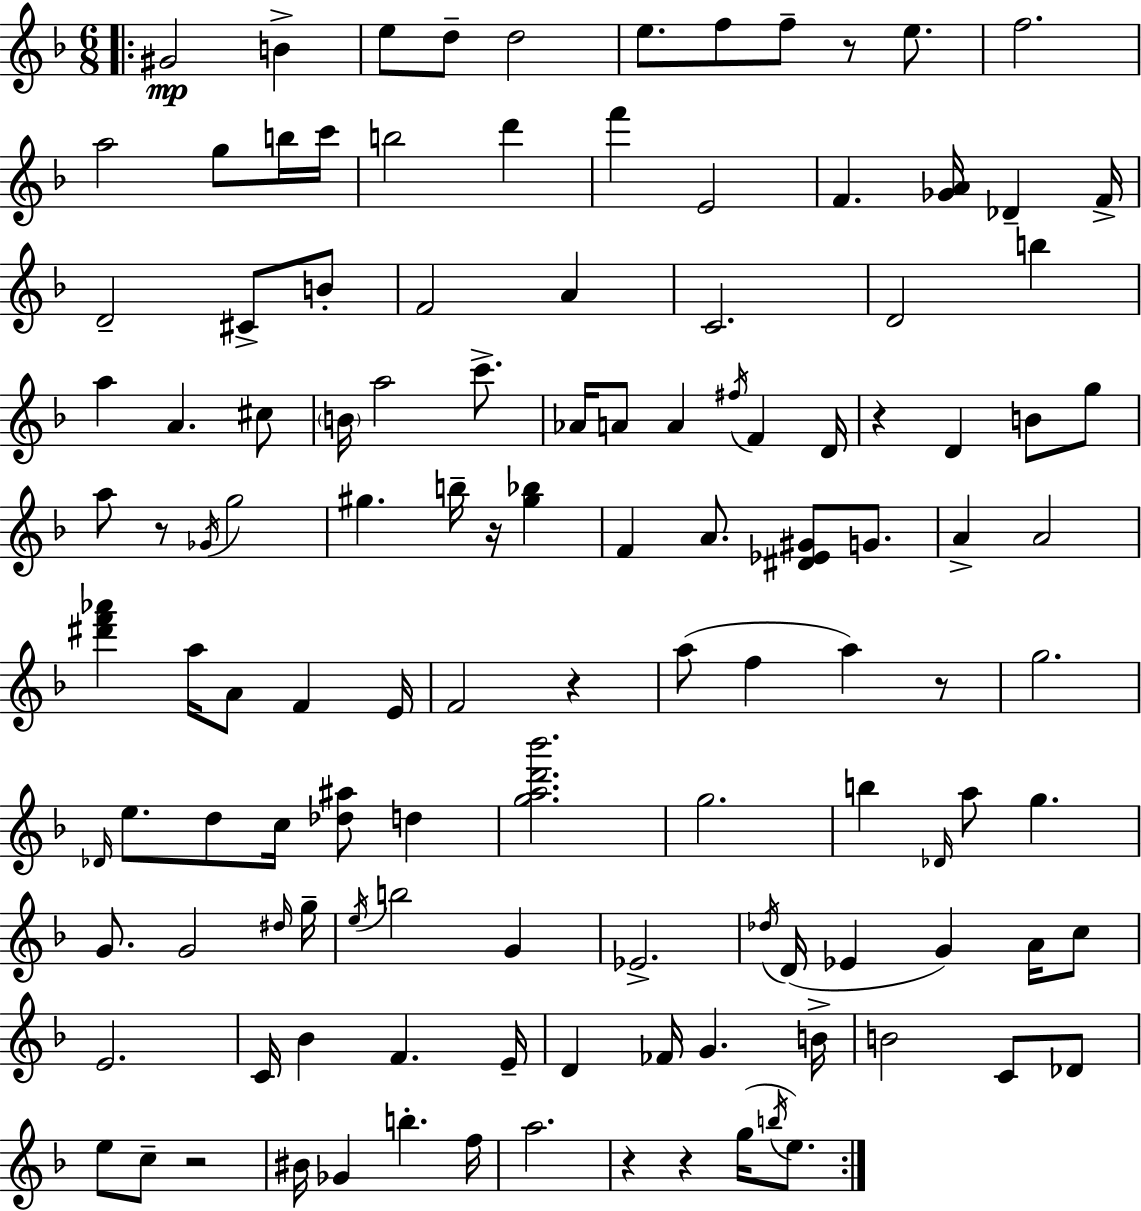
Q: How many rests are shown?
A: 9